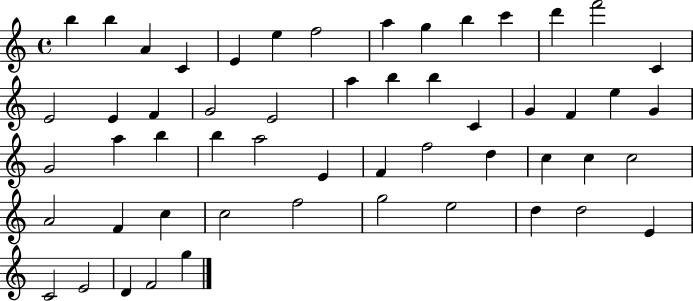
{
  \clef treble
  \time 4/4
  \defaultTimeSignature
  \key c \major
  b''4 b''4 a'4 c'4 | e'4 e''4 f''2 | a''4 g''4 b''4 c'''4 | d'''4 f'''2 c'4 | \break e'2 e'4 f'4 | g'2 e'2 | a''4 b''4 b''4 c'4 | g'4 f'4 e''4 g'4 | \break g'2 a''4 b''4 | b''4 a''2 e'4 | f'4 f''2 d''4 | c''4 c''4 c''2 | \break a'2 f'4 c''4 | c''2 f''2 | g''2 e''2 | d''4 d''2 e'4 | \break c'2 e'2 | d'4 f'2 g''4 | \bar "|."
}